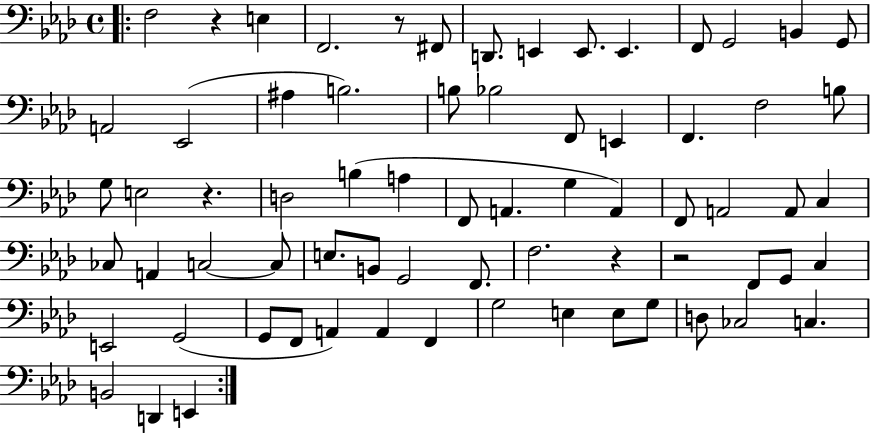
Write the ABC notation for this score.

X:1
T:
M:C
L:1/8
K:Ab clef=bass
|: F,4 z2 =E,2 | F,,6 z ^F,, | =D,,3/2 =E,,2 =E,,3/2 =E,,3 | F,, G,,4 =B,,2 G,, |
=A,,4 (E,,4 | ^A,2 =B,6) | =B, _B,4 F,, =E,,2 | F,,3 F,4 =B, |
G, =E,4 z3 | =D,4 (=B,2 =A,2 | F,, =A,,3 G,2 =A,,2) | F,, =A,,4 =A,, C,2 |
_C, =A,,2 =C,4- =C, | =E,3/2 =B,, G,,4 F,,3/2 | F,6 z2 | z4 F,, G,, C,2 |
=E,,4 (G,,4 | G,, F,, =A,,2) =A,,2 F,,2 | G,4 =E,2 =E, G, | =D, _C,4 =C,3 |
=B,,4 =D,,2 =E,,2 :|